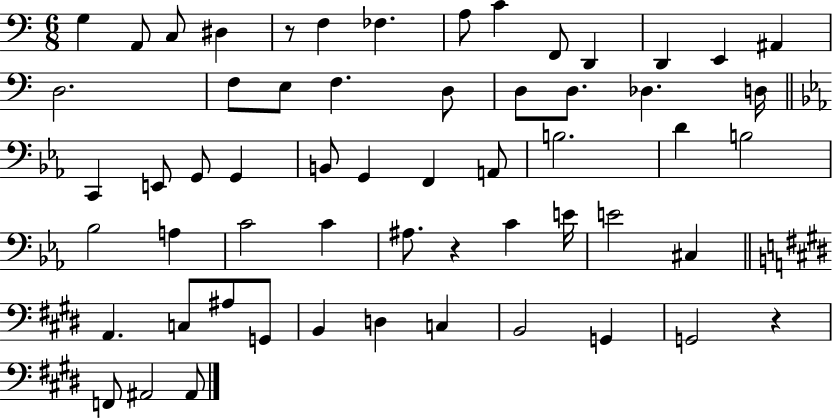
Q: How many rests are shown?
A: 3